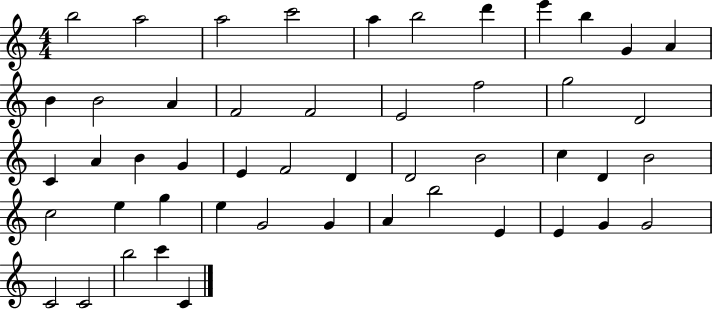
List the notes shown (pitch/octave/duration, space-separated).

B5/h A5/h A5/h C6/h A5/q B5/h D6/q E6/q B5/q G4/q A4/q B4/q B4/h A4/q F4/h F4/h E4/h F5/h G5/h D4/h C4/q A4/q B4/q G4/q E4/q F4/h D4/q D4/h B4/h C5/q D4/q B4/h C5/h E5/q G5/q E5/q G4/h G4/q A4/q B5/h E4/q E4/q G4/q G4/h C4/h C4/h B5/h C6/q C4/q